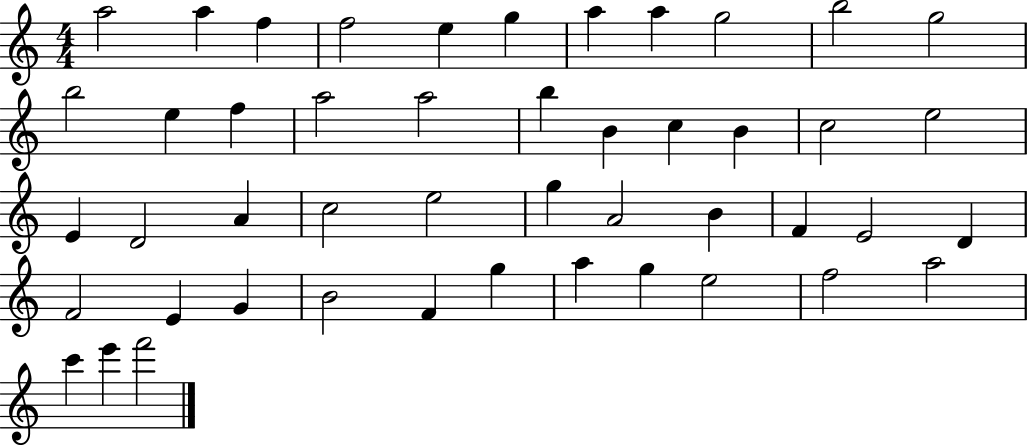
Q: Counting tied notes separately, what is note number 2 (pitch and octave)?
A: A5